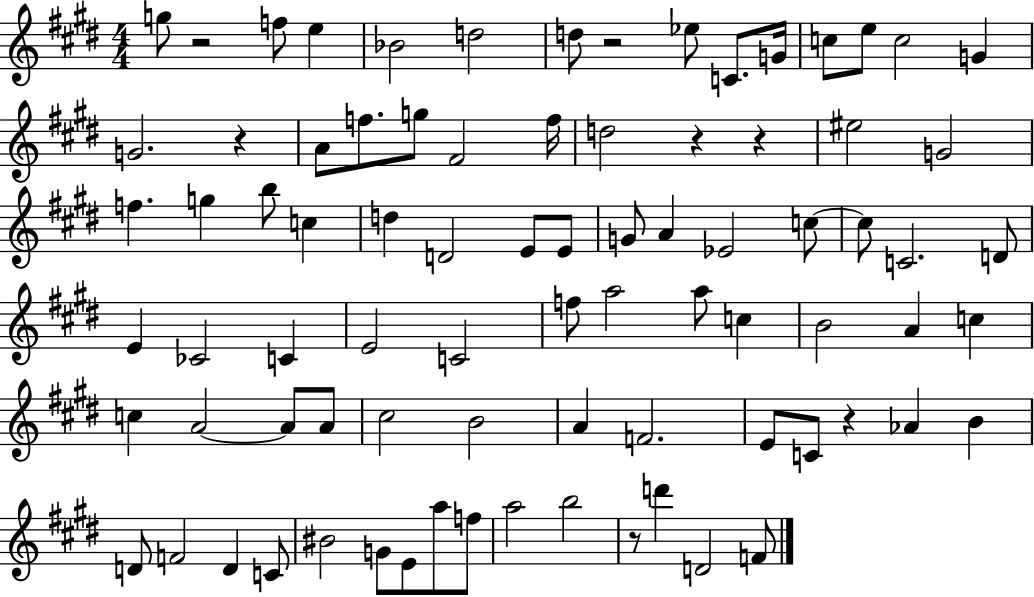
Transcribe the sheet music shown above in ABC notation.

X:1
T:
M:4/4
L:1/8
K:E
=g z4 =f e2 | _B4 =d4 | =d z4 _e =C3/2 =G/2 | =c e =c4 =G2 |
=G6 z2 | A =f3/2 =g ^F4 =f/2 | =d4 z2 z2 | ^e4 =G4 |
=f3 =g2 b =c2 | =d2 =D4 E E | =G A2 _E4 =c- | =c =C6 =D |
E2 _C4 =C2 | E4 =C4 | =f a4 a =c2 | B4 A2 =c2 |
=c2 A4- A A | c4 B4 | A2 =F6 | E =C z2 _A2 B2 |
=D =F4 =D2 =C | ^B4 =G E a =f | a4 b4 | z =d'2 =D4 =F |]